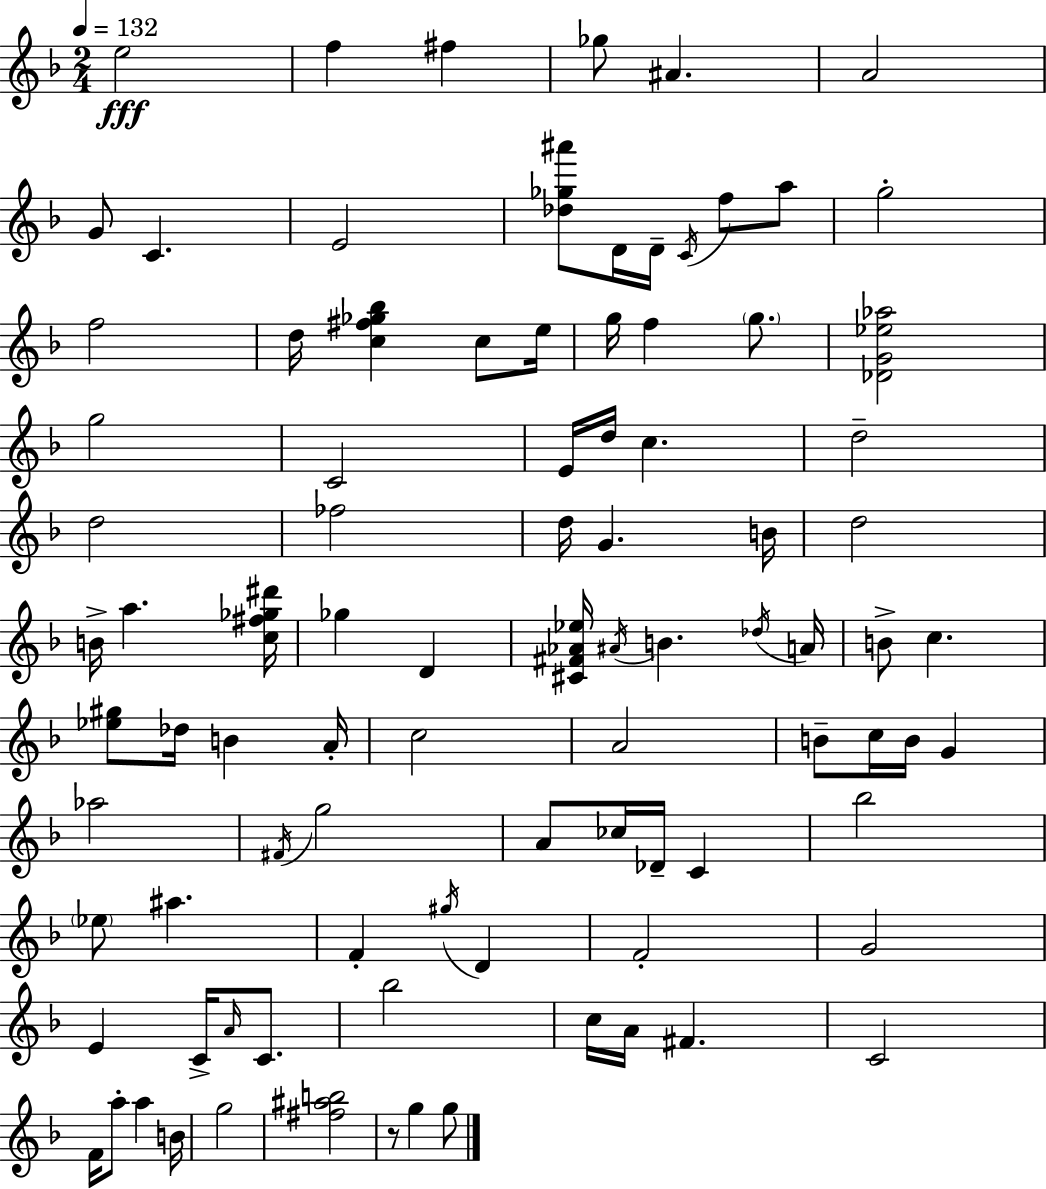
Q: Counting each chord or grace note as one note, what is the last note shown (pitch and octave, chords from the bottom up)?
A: G5